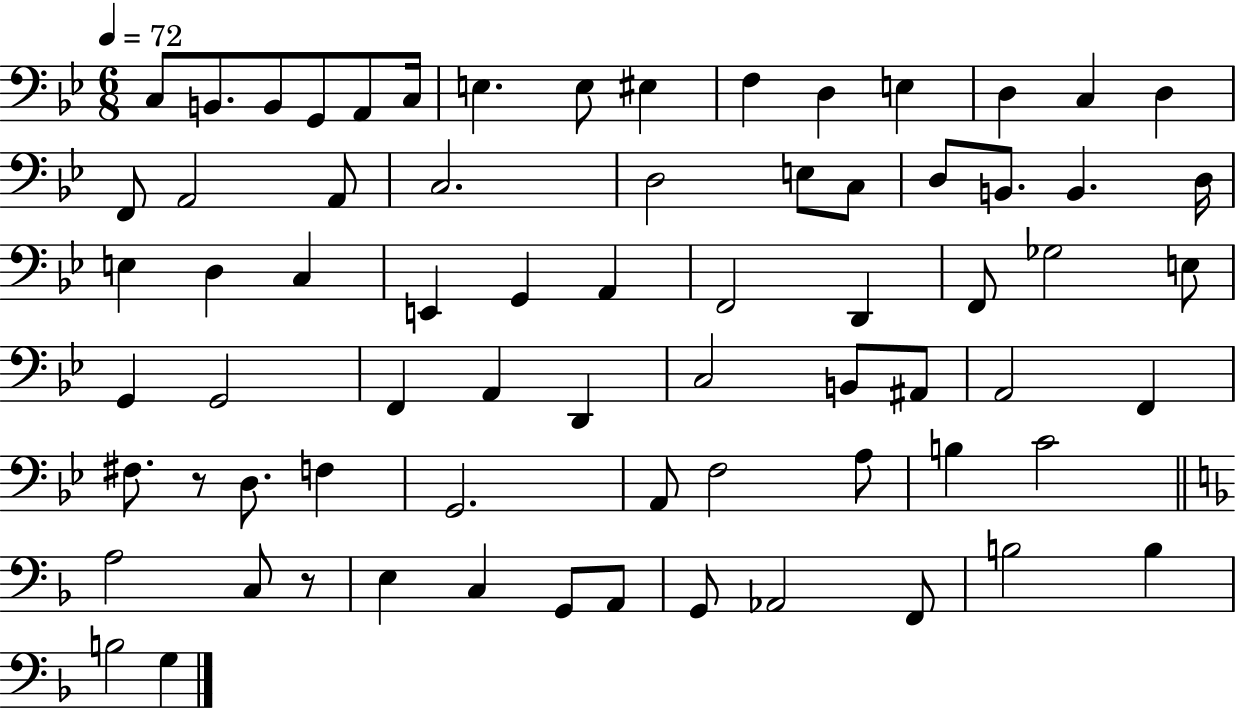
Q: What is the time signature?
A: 6/8